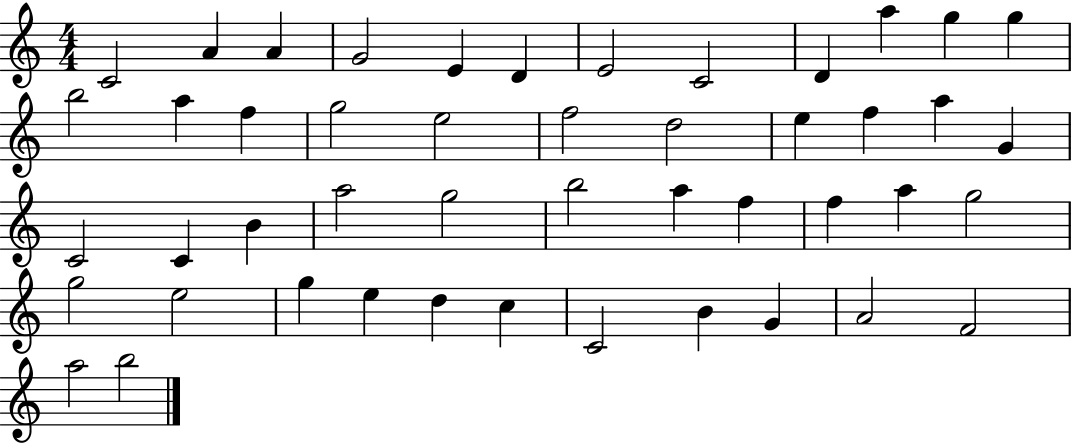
C4/h A4/q A4/q G4/h E4/q D4/q E4/h C4/h D4/q A5/q G5/q G5/q B5/h A5/q F5/q G5/h E5/h F5/h D5/h E5/q F5/q A5/q G4/q C4/h C4/q B4/q A5/h G5/h B5/h A5/q F5/q F5/q A5/q G5/h G5/h E5/h G5/q E5/q D5/q C5/q C4/h B4/q G4/q A4/h F4/h A5/h B5/h